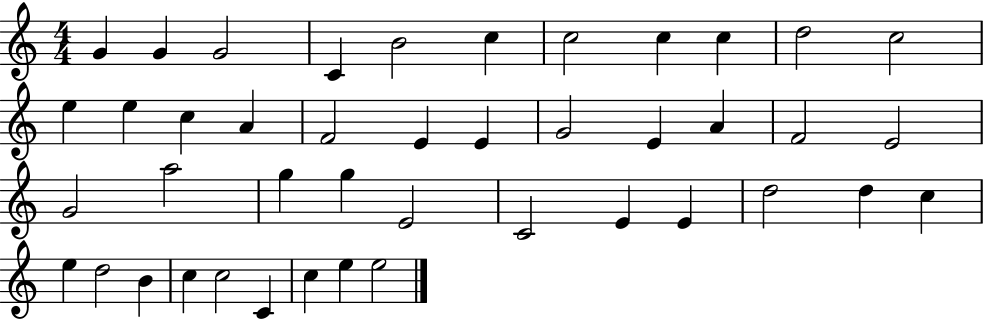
{
  \clef treble
  \numericTimeSignature
  \time 4/4
  \key c \major
  g'4 g'4 g'2 | c'4 b'2 c''4 | c''2 c''4 c''4 | d''2 c''2 | \break e''4 e''4 c''4 a'4 | f'2 e'4 e'4 | g'2 e'4 a'4 | f'2 e'2 | \break g'2 a''2 | g''4 g''4 e'2 | c'2 e'4 e'4 | d''2 d''4 c''4 | \break e''4 d''2 b'4 | c''4 c''2 c'4 | c''4 e''4 e''2 | \bar "|."
}